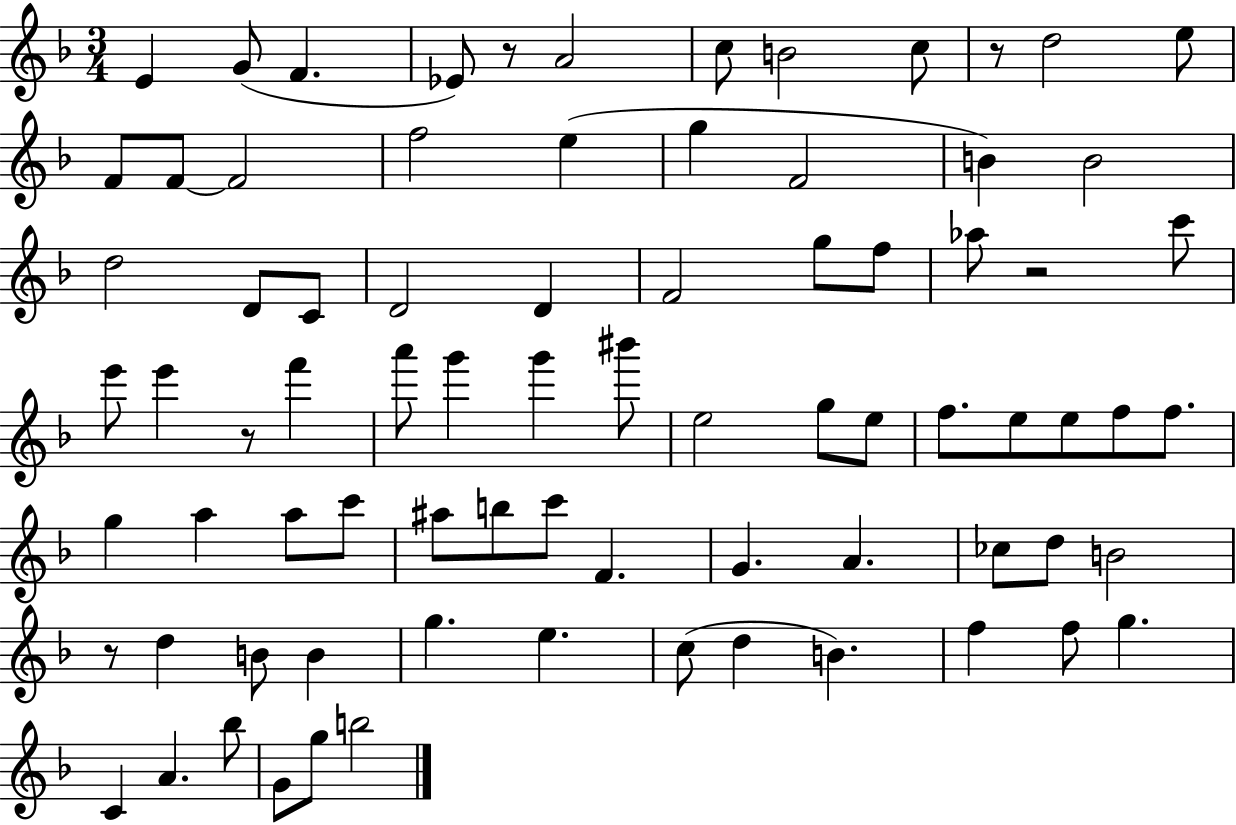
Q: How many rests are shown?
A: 5